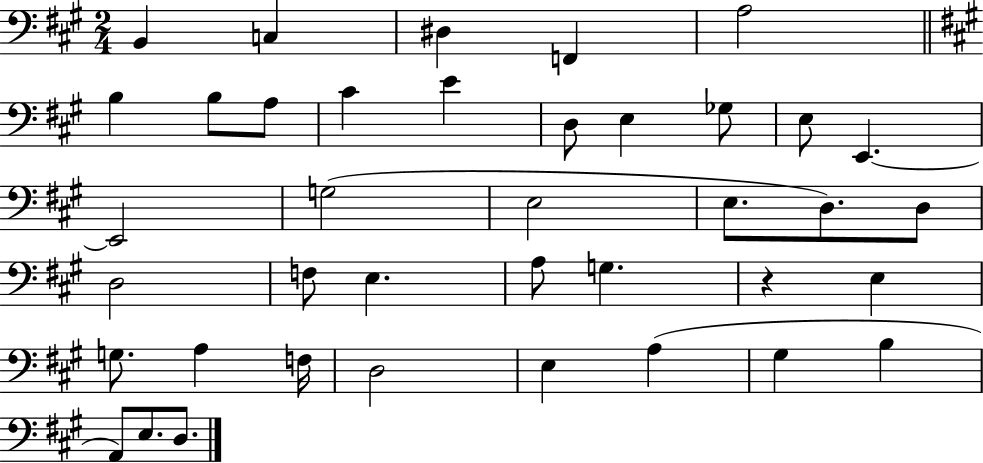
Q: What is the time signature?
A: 2/4